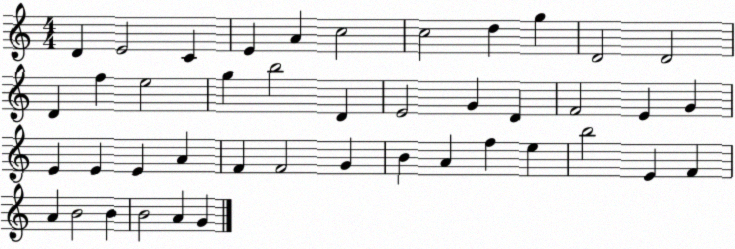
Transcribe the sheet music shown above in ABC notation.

X:1
T:
M:4/4
L:1/8
K:C
D2 E4 C2 | E2 A2 c4 | c4 d2 g2 | D4 D4 |
D2 f2 e4 | g2 b4 D2 | E4 G2 D2 | F4 E2 G2 |
E2 E2 E2 A2 | F2 F4 G2 | B2 A2 f2 e2 | b4 E2 F2 |
A2 B4 B2 | B4 A2 G2 |]